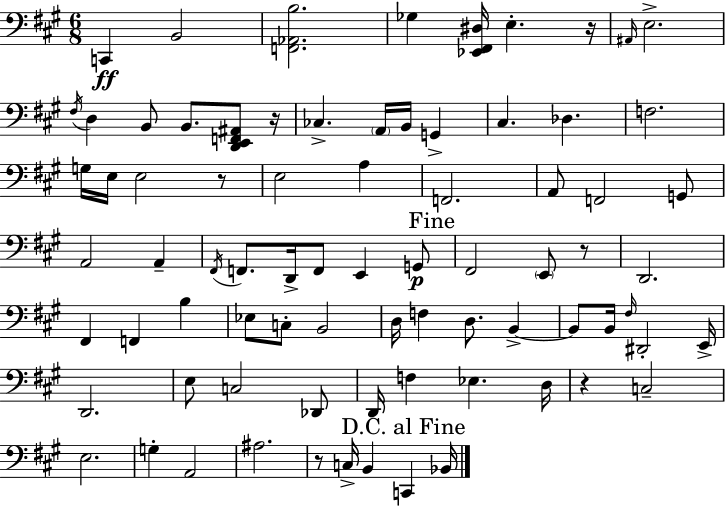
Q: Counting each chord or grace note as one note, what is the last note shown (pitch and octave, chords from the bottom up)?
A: Bb2